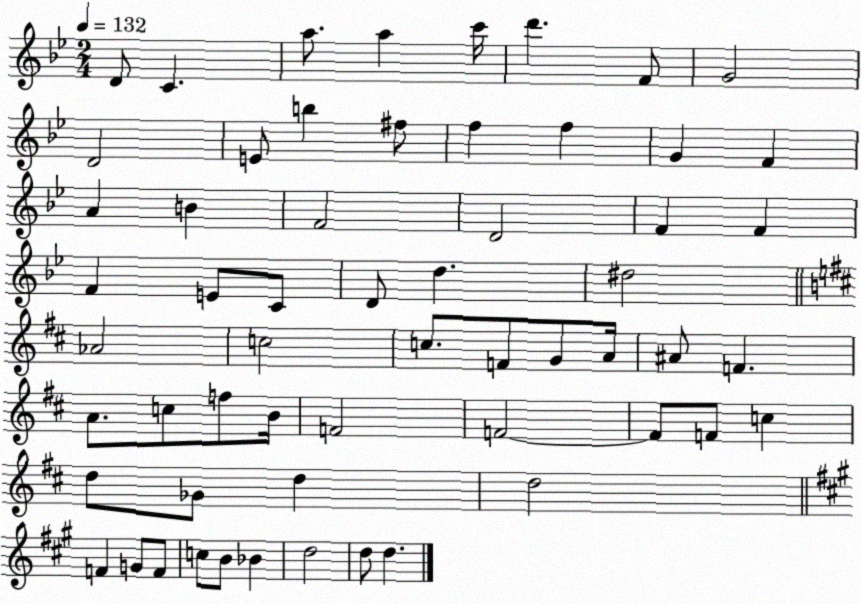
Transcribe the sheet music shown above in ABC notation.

X:1
T:
M:2/4
L:1/8
Q:1/4=132
K:Bb
D C3 | a3/2 a2 c'/2 | d'3 F | G4 |
D4 | =E =b2 ^f | f2 f2 | G2 F2 |
A2 =B2 | F4 | D4 | F2 F2 |
F2 =E C | D d3 | ^d4 ||
K:D
_A4 | =c4 | =c3/2 =F G A/2 | ^A =F3 |
A3/2 =c =f B/2 | =F4 | =F4- | =F =F =c2 |
d _G d2 | d4 ||
K:A
=F2 =G =F | =c B _B2 | d4 | d d3 |]